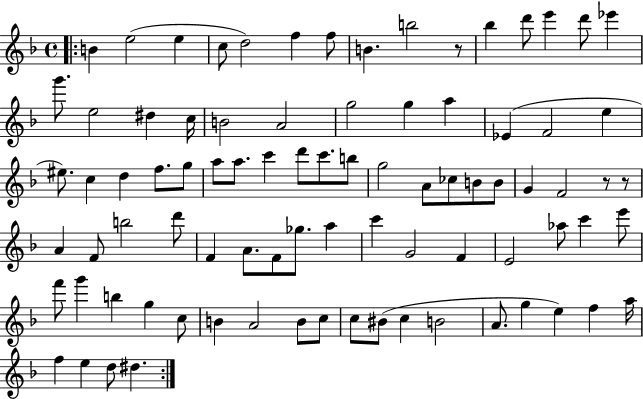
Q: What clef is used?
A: treble